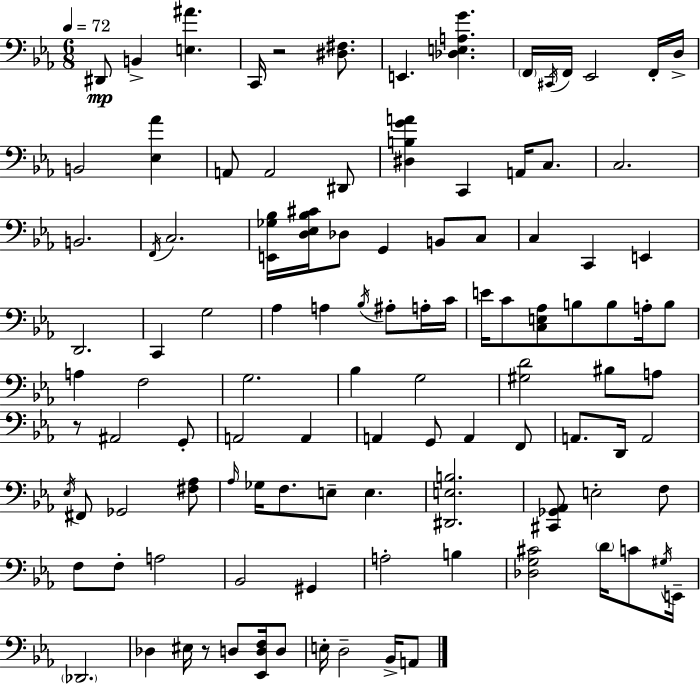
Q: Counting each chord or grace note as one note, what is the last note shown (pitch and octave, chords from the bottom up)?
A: A2